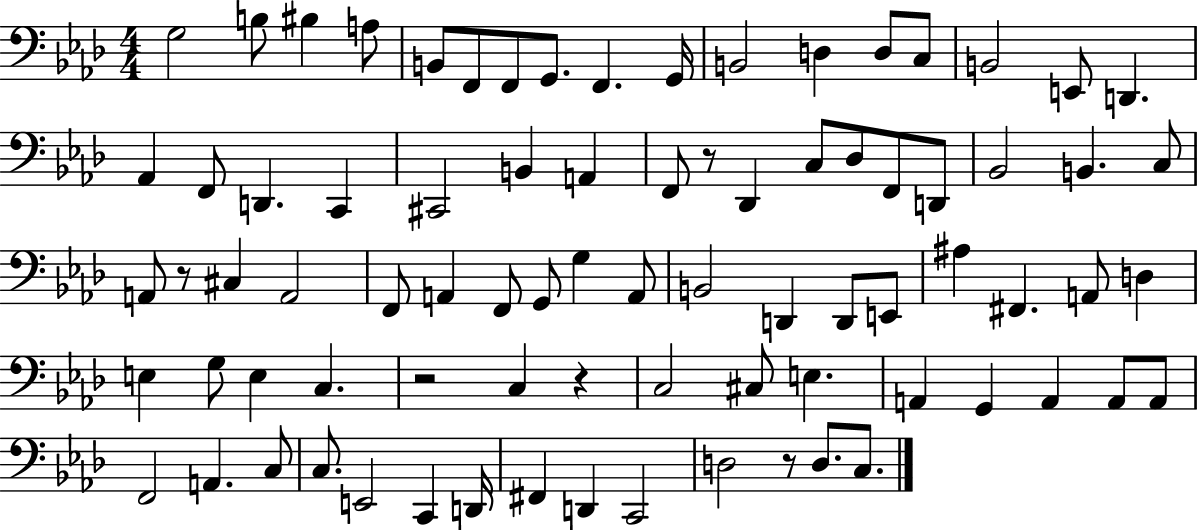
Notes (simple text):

G3/h B3/e B#3/q A3/e B2/e F2/e F2/e G2/e. F2/q. G2/s B2/h D3/q D3/e C3/e B2/h E2/e D2/q. Ab2/q F2/e D2/q. C2/q C#2/h B2/q A2/q F2/e R/e Db2/q C3/e Db3/e F2/e D2/e Bb2/h B2/q. C3/e A2/e R/e C#3/q A2/h F2/e A2/q F2/e G2/e G3/q A2/e B2/h D2/q D2/e E2/e A#3/q F#2/q. A2/e D3/q E3/q G3/e E3/q C3/q. R/h C3/q R/q C3/h C#3/e E3/q. A2/q G2/q A2/q A2/e A2/e F2/h A2/q. C3/e C3/e. E2/h C2/q D2/s F#2/q D2/q C2/h D3/h R/e D3/e. C3/e.